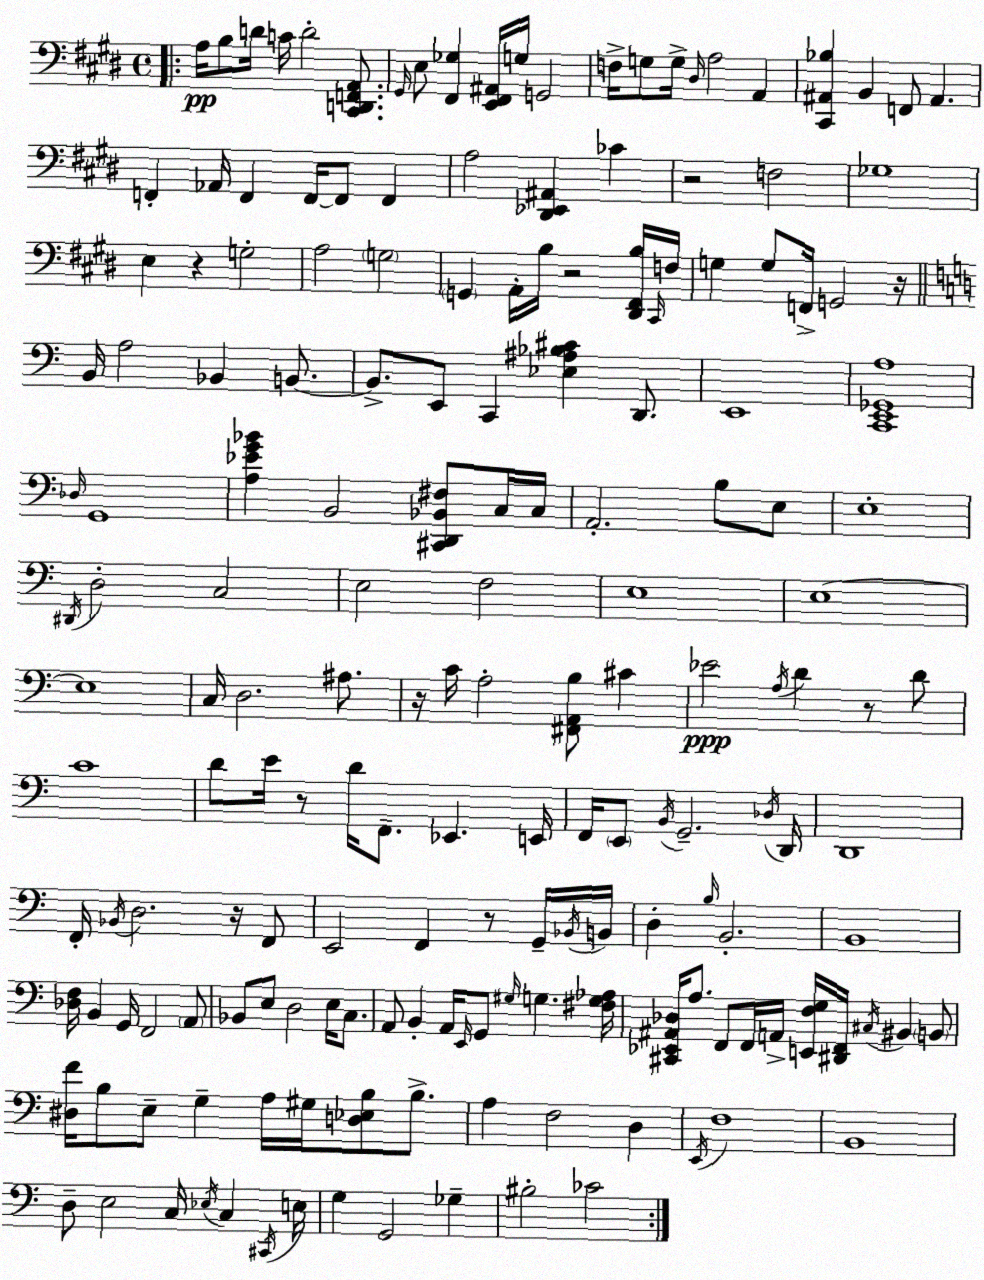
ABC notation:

X:1
T:
M:C
L:1/8
K:E clef=bass
|: !pp!A,/2 B, =D/2 =C/2 .=D4 [^C,,=D,,=F,,A,,]3/2 | {G,,/2} E, [F,,_G,]2 [E,,F,,^A,,]/2 =G,/2 =G,,4 | !accent!=F,/2 =G, !accent!=G,/2 {D,/2} A,4 A,,2 | [C,,^A,,_B,]2 =B,,2 =F,, ^A,,3 |
.=F,,2 _A,,/2 =F,,2 =F,,/2- =F,, =F,,2 | A,4 [D,,_E,,^A,,]2 _C2 | z4 =F,4 | _G,8 |
E,2 z2 .=G,4 | A,4 =G,4 | =G,,2 .A,,/2 B,/2 z4 [D,,F,,B,]/2 {C,,/2} =F,/2 | =G,2 =G, !accent!=F,,/2 =G,,4 z/2 ||
K:Am clef=bass
B,,/2 A,4 _B,,2 =B,,3/2- | !accent!B,,3/2 E,, C,,2 [_E,^A,_B,^C]2 D,,3/2 | E,,8 | [C,,E,,_G,,A,]8 |
{_D,/2} G,,8 | [A,_EG_B]2 =B,,4 [^C,,D,,_B,,^F,] =C,/2 =C,/2 | .A,,6 B, E, | .E,8 |
{/^D,,/2} .=D,4 C,4 | E,4 F,4 | E,8 | E,8- |
E,8 | C,/2 D,6 ^A,3/2 | z/2 C/2 .A,4 [^F,,A,,B,] ^C2 | !ppp!_E4 {/A,/2} D2 z D |
C8 | D E/2 z D/2 !tenuto!F,,3/2 _E,,3 =E,,/2 | F,,/2 E,, {/B,,/2} !tenuto!G,,6 {/_D,/2} =D,,/2 | D,,8 |
.F,,/2 {/_B,,/2} D,6 z/2 F,, | E,,4 F,,2 z !tenuto!G,,/2 {/_B,,/2} =B,,/2 | .D,2 {B,/2} .B,,6 | B,,8 |
[_D,F,]/2 B,,2 G,,/2 F,,4 A,, | _B,, E, D,4 E,/2 C,3/2 | A,, .B,,2 A,,/2 {E,,/2} G,, {^G,/2} =G,3 [^F,=G,_A,]/2 | [^C,,_E,,^A,,_D,]/2 =A,3/2 F,, F,,/2 !accent!=A,,/2 [=E,,F,G,]/2 [^D,,F,,]/2 {/^C,/2} ^B,,2 =B,, |
[^D,F]/2 B, !tenuto!E, !tenuto!G,2 A,/2 ^G,/2 [=D,_E,B,] !accent!B,3/2 | A,2 F,4 D,2 | {/E,,/2} F,8 | B,,8 |
!tenuto!D, E,4 C,/2 {/_E,/2} C,2 {/^C,,/2} =E,/2 | G,2 G,,4 !tenuto!_G,2 | .^B,4 _C4 :|